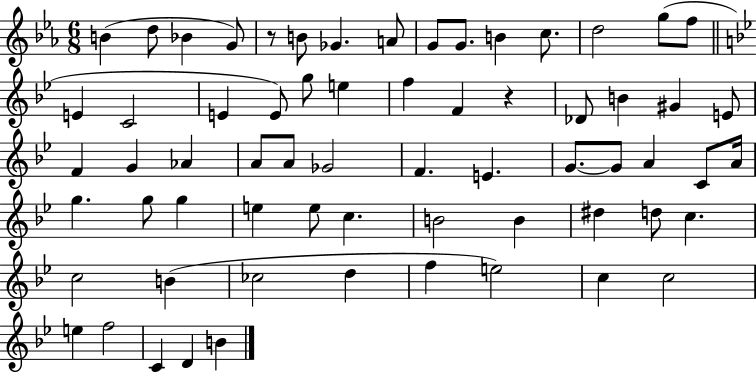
B4/q D5/e Bb4/q G4/e R/e B4/e Gb4/q. A4/e G4/e G4/e. B4/q C5/e. D5/h G5/e F5/e E4/q C4/h E4/q E4/e G5/e E5/q F5/q F4/q R/q Db4/e B4/q G#4/q E4/e F4/q G4/q Ab4/q A4/e A4/e Gb4/h F4/q. E4/q. G4/e. G4/e A4/q C4/e A4/s G5/q. G5/e G5/q E5/q E5/e C5/q. B4/h B4/q D#5/q D5/e C5/q. C5/h B4/q Cb5/h D5/q F5/q E5/h C5/q C5/h E5/q F5/h C4/q D4/q B4/q